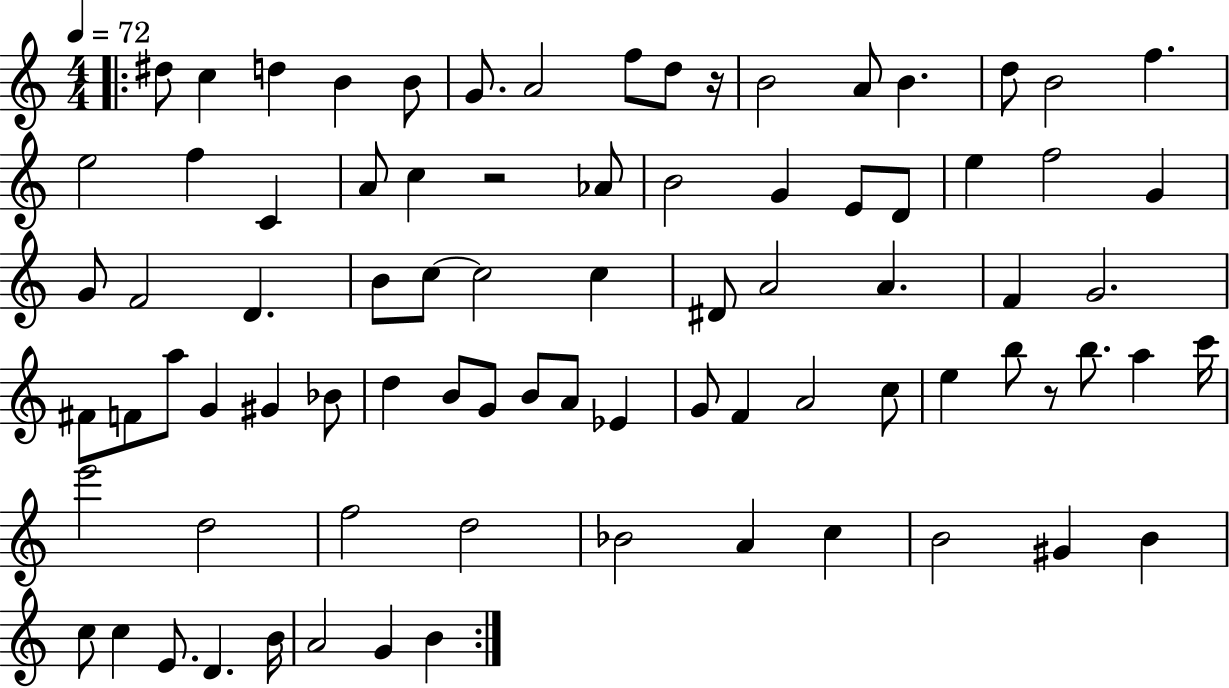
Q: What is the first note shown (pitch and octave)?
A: D#5